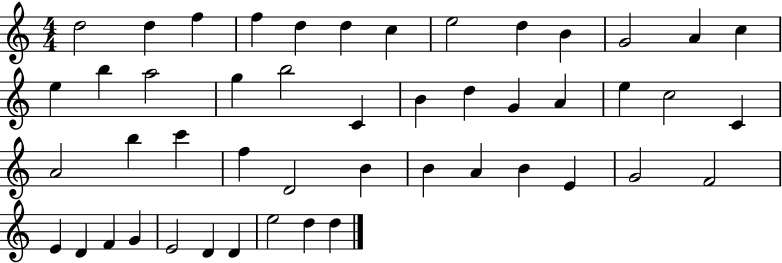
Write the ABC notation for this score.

X:1
T:
M:4/4
L:1/8
K:C
d4 d2 f2 | f2 d2 d2 c2 | e4 d2 B2 | G4 A2 c2 |
e2 b2 a4 | g2 b4 C2 | B2 d2 G2 A2 | e2 c4 C2 |
A4 b2 c'2 | f2 D4 B2 | B2 A2 B2 E2 | G4 F4 |
E2 D2 F2 G2 | E4 D2 D2 | e4 d2 d2 |]